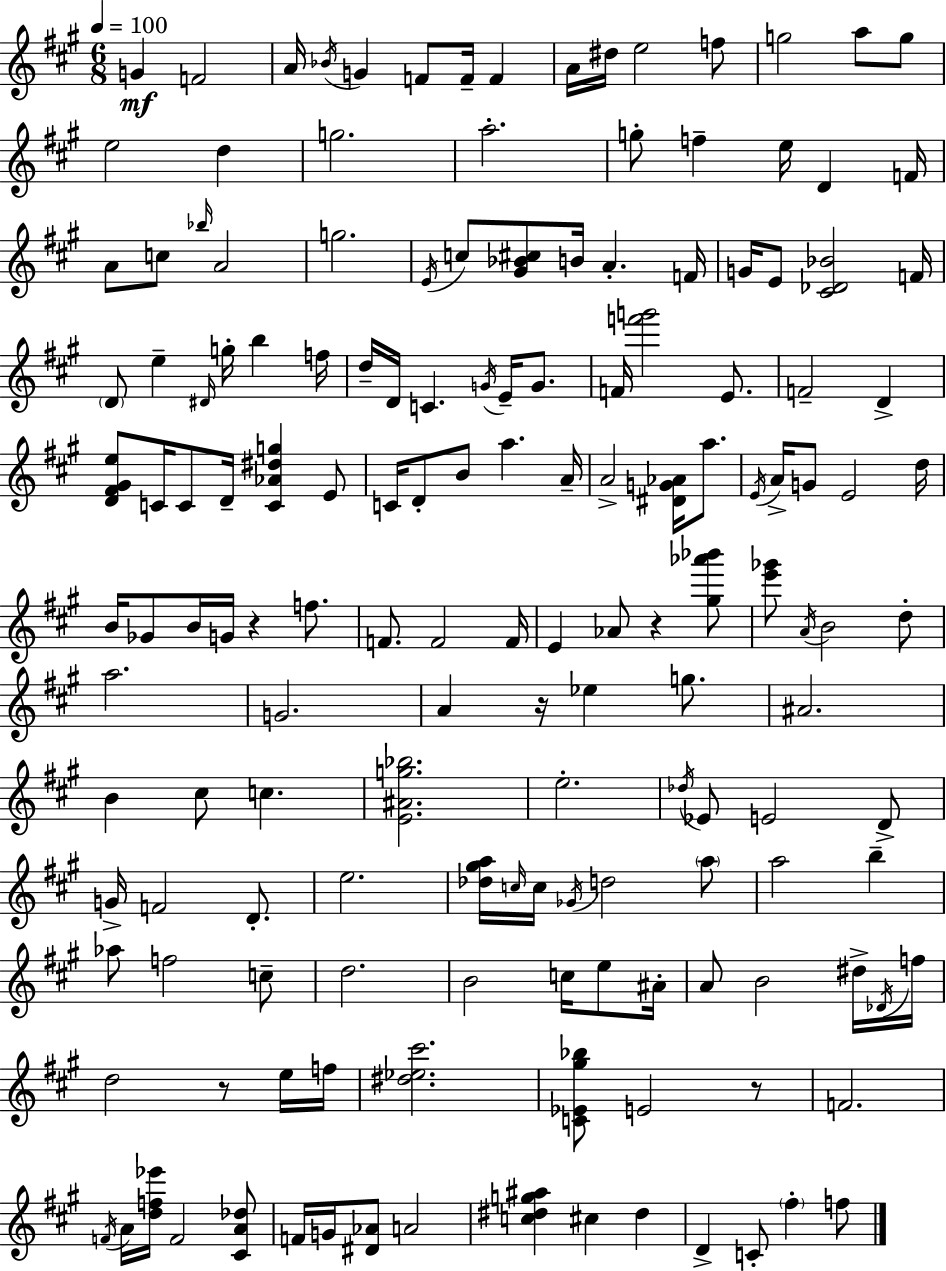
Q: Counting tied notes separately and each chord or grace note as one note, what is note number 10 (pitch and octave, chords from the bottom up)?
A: D#5